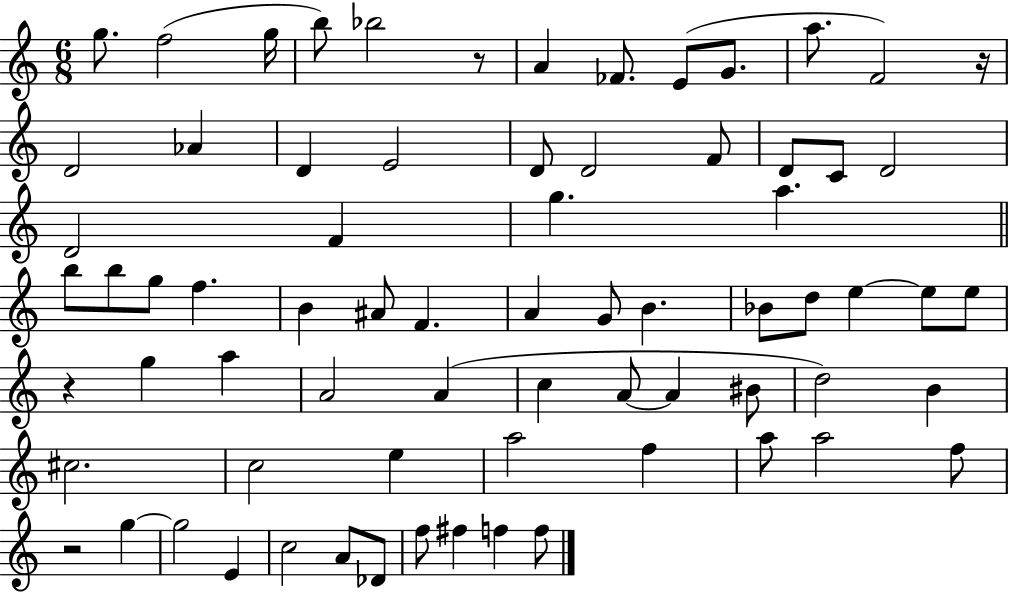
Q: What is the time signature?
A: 6/8